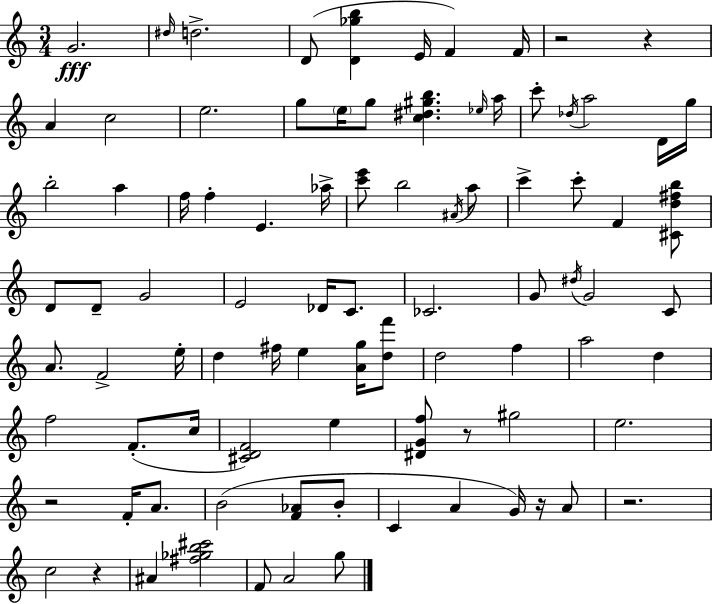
X:1
T:
M:3/4
L:1/8
K:Am
!fff!G6 | {^d/2} !accent!=d6 | (D [D_gb]2 E/2 F2) F/2 | z4 z2 |
A2 c4 | e6 | g e/2 g [c^d^gb]3 {_e/2} a/2 | .c' {/_d/2} a4 =D/2 g/2 |
.b4 a2 | f/2 .f2 E3 !accent!_a/2 | [c'e'] b4 {/^A/2} =a | !accent!c'2 .c' F2 [^Cd^fb] |
D !tenuto!D G4 | E4 _D/2 C3/2 | _C6 | G {/^d/2} G4 C |
A3/2 !accent!F4 .e/2 | d2 ^f/2 e2 [Ag]/2 [d=f'] | d4 f2 | a4 d2 |
f4 (.F3/2 c/2 | [^CDF]4) e2 | [^DGf] z ^g4 | e6 |
z4 .F/2 A3/2 | (B4 [F_A] .B | C2 A2 G/2) z/2 A | z6 |
c4 z2 | ^A2 [^f_gb^c']4 | F A4 g |]